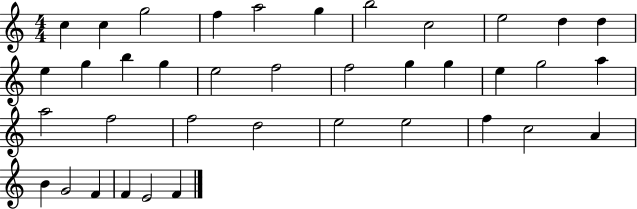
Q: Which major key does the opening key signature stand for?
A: C major